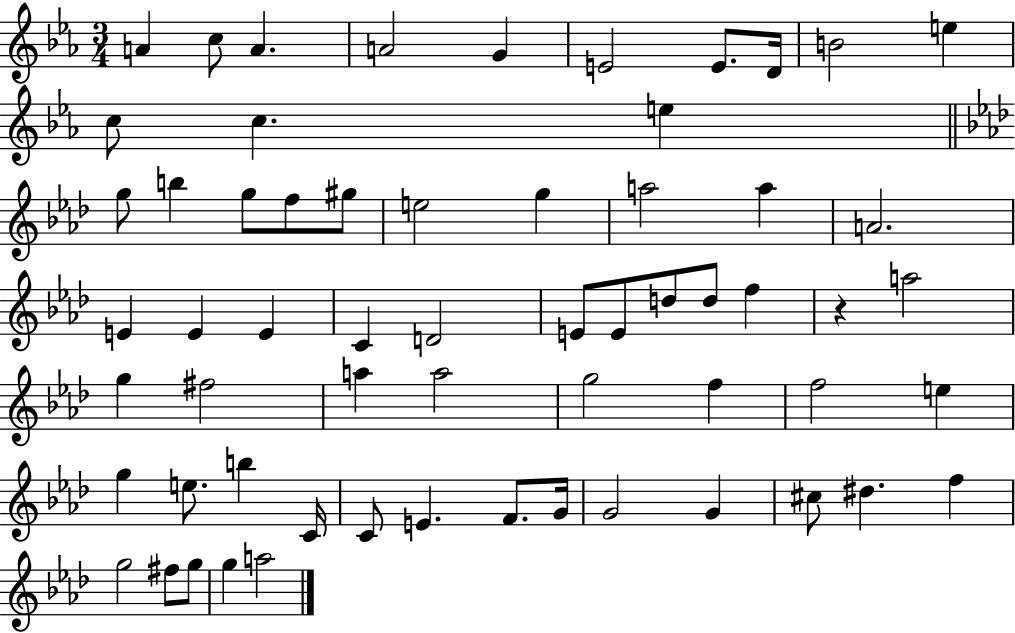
X:1
T:
M:3/4
L:1/8
K:Eb
=A2 c =A3 | =A4 G2 | =E4 =E3/2 D/2 | =B4 =e2 |
c c3 =e2 ||
K:Ab
g =b2 g f ^g | =e4 g2 | =a4 =a2 | =A6 |
=E2 =E2 =E2 | C2 =D4 | =E =E =d =d f2 | z2 =a4 |
g2 ^f4 | =a2 =a4 | g4 f2 | f4 =e2 |
g2 =e3/2 =b2 C/2 | C =E3 F3/2 G/2 | G4 G2 | ^c ^d3 f2 |
g4 ^f g | g2 =a4 |]